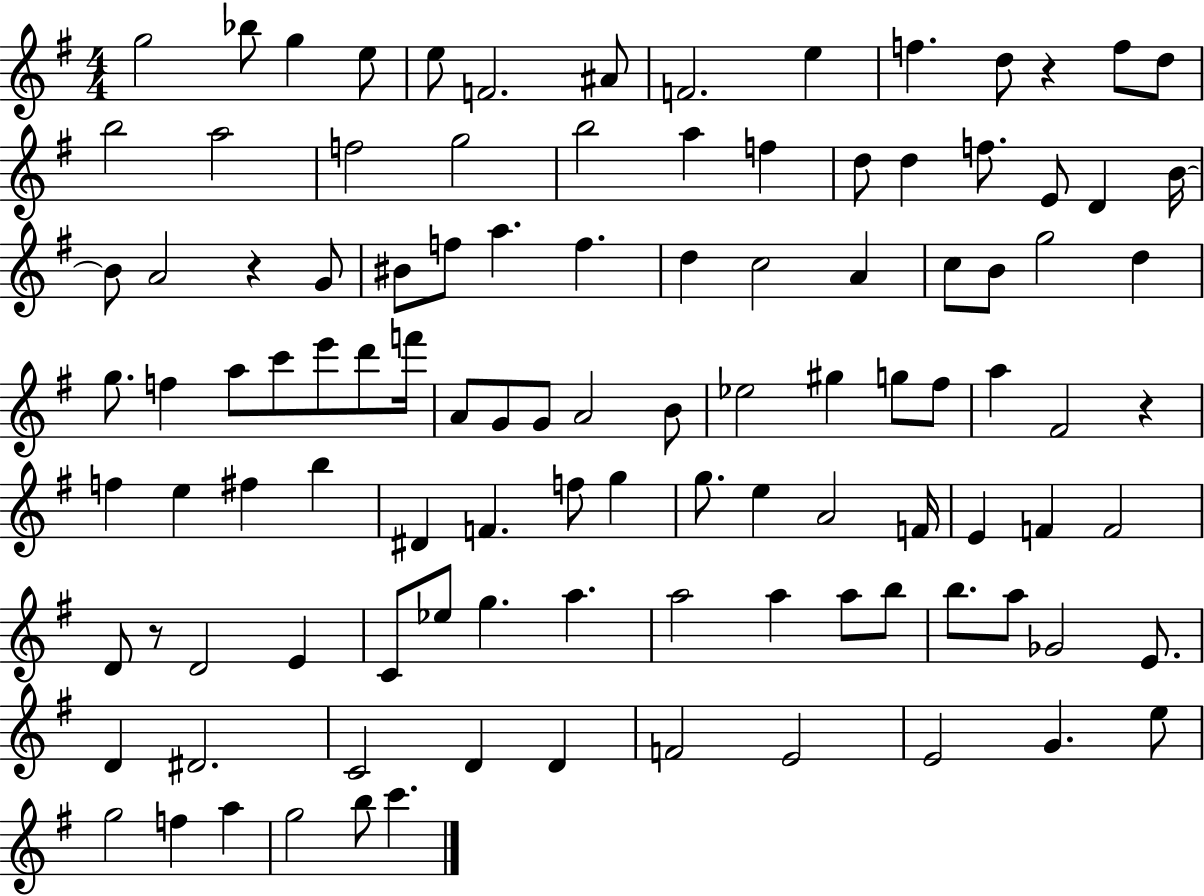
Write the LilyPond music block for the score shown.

{
  \clef treble
  \numericTimeSignature
  \time 4/4
  \key g \major
  g''2 bes''8 g''4 e''8 | e''8 f'2. ais'8 | f'2. e''4 | f''4. d''8 r4 f''8 d''8 | \break b''2 a''2 | f''2 g''2 | b''2 a''4 f''4 | d''8 d''4 f''8. e'8 d'4 b'16~ | \break b'8 a'2 r4 g'8 | bis'8 f''8 a''4. f''4. | d''4 c''2 a'4 | c''8 b'8 g''2 d''4 | \break g''8. f''4 a''8 c'''8 e'''8 d'''8 f'''16 | a'8 g'8 g'8 a'2 b'8 | ees''2 gis''4 g''8 fis''8 | a''4 fis'2 r4 | \break f''4 e''4 fis''4 b''4 | dis'4 f'4. f''8 g''4 | g''8. e''4 a'2 f'16 | e'4 f'4 f'2 | \break d'8 r8 d'2 e'4 | c'8 ees''8 g''4. a''4. | a''2 a''4 a''8 b''8 | b''8. a''8 ges'2 e'8. | \break d'4 dis'2. | c'2 d'4 d'4 | f'2 e'2 | e'2 g'4. e''8 | \break g''2 f''4 a''4 | g''2 b''8 c'''4. | \bar "|."
}